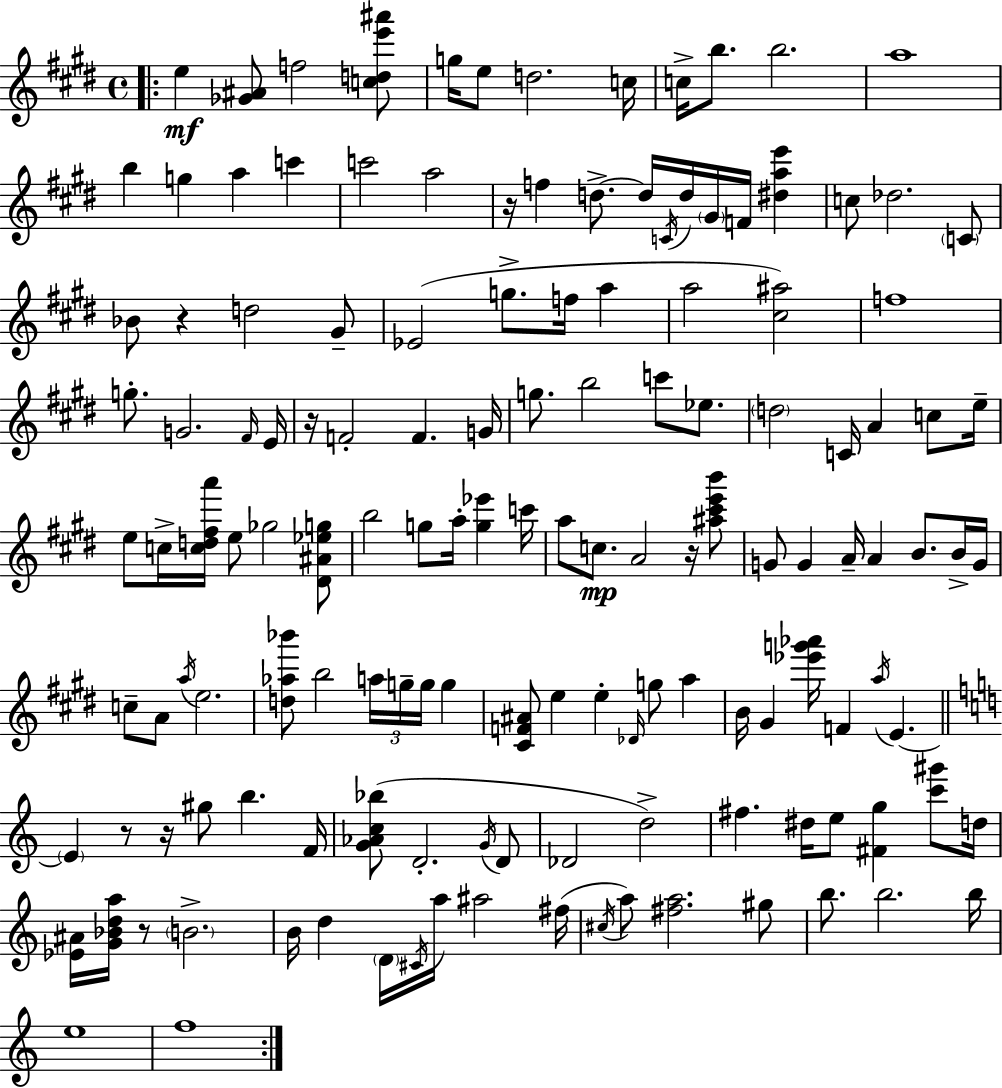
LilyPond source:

{
  \clef treble
  \time 4/4
  \defaultTimeSignature
  \key e \major
  \repeat volta 2 { \bar ".|:" e''4\mf <ges' ais'>8 f''2 <c'' d'' e''' ais'''>8 | g''16 e''8 d''2. c''16 | c''16-> b''8. b''2. | a''1 | \break b''4 g''4 a''4 c'''4 | c'''2 a''2 | r16 f''4 d''8.->~ d''16 \acciaccatura { c'16 } d''16 \parenthesize gis'16 f'16 <dis'' a'' e'''>4 | c''8 des''2. \parenthesize c'8 | \break bes'8 r4 d''2 gis'8-- | ees'2( g''8.-> f''16 a''4 | a''2 <cis'' ais''>2) | f''1 | \break g''8.-. g'2. \grace { fis'16 } e'16 | r16 f'2-. f'4. g'16 | g''8. b''2 c'''8 ees''8. | \parenthesize d''2 c'16 a'4 c''8 e''16-- | \break e''8 c''16-> <c'' d'' fis'' a'''>16 e''8 ges''2 <dis' ais' ees'' g''>8 | b''2 g''8 a''16-. <g'' ees'''>4 c'''16 | a''8 c''8.\mp a'2 r16 <ais'' cis''' e''' b'''>8 | g'8 g'4 a'16-- a'4 b'8. b'16-> g'16 | \break c''8-- a'8 \acciaccatura { a''16 } e''2. | <d'' aes'' bes'''>8 b''2 \tuplet 3/2 { a''16 g''16-- g''16 } g''4 | <cis' f' ais'>8 e''4 e''4-. \grace { des'16 } g''8 a''4 | b'16 gis'4 <ees''' g''' aes'''>16 f'4 \acciaccatura { a''16 } e'4.~ | \break \bar "||" \break \key c \major \parenthesize e'4 r8 r16 gis''8 b''4. f'16 | <g' aes' c'' bes''>8( d'2.-. \acciaccatura { g'16 } d'8 | des'2 d''2->) | fis''4. dis''16 e''8 <fis' g''>4 <c''' gis'''>8 d''16 | \break <ees' ais'>16 <g' bes' d'' a''>16 r8 \parenthesize b'2.-> | b'16 d''4 \parenthesize d'16 \acciaccatura { cis'16 } a''16 ais''2 fis''16( | \acciaccatura { cis''16 } a''8) <fis'' a''>2. gis''8 | b''8. b''2. b''16 | \break e''1 | f''1 | }
}